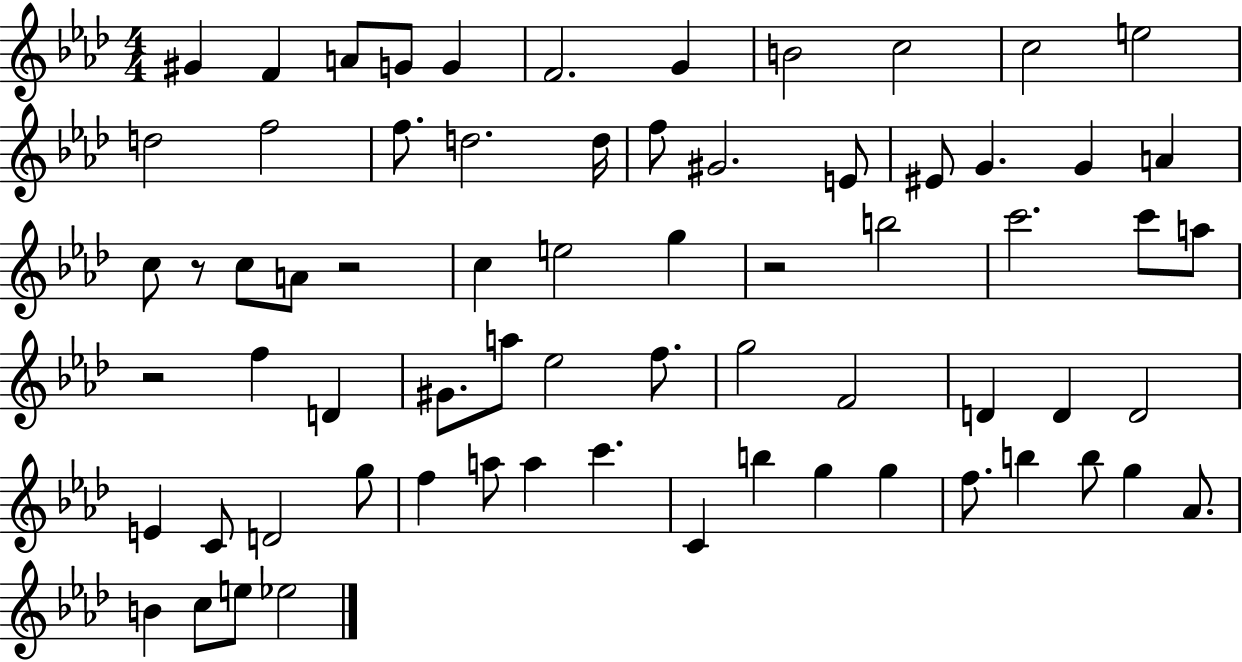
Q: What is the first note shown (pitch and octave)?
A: G#4